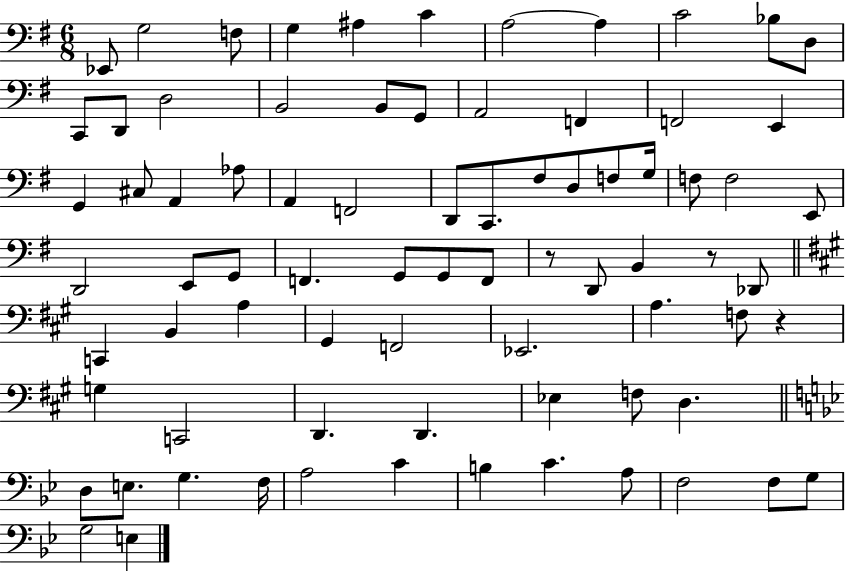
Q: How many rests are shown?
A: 3